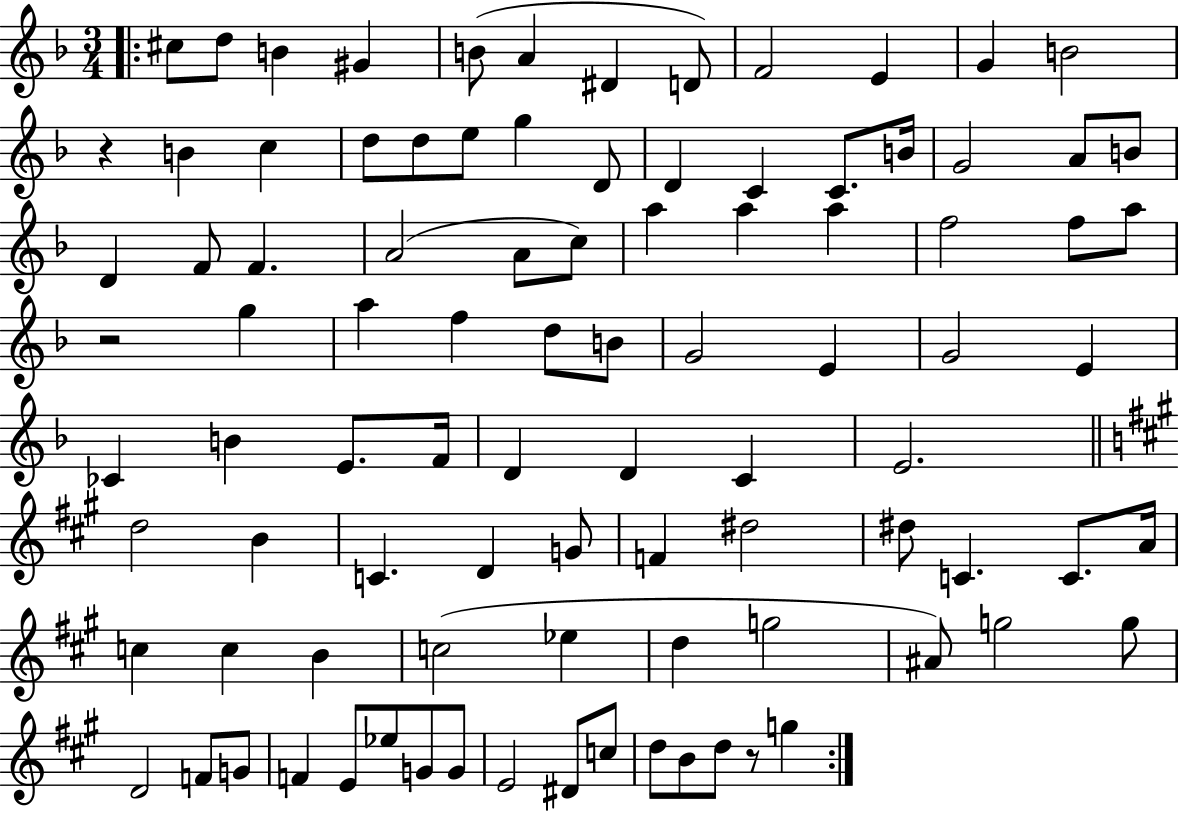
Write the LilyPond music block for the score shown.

{
  \clef treble
  \numericTimeSignature
  \time 3/4
  \key f \major
  \repeat volta 2 { \bar ".|:" cis''8 d''8 b'4 gis'4 | b'8( a'4 dis'4 d'8) | f'2 e'4 | g'4 b'2 | \break r4 b'4 c''4 | d''8 d''8 e''8 g''4 d'8 | d'4 c'4 c'8. b'16 | g'2 a'8 b'8 | \break d'4 f'8 f'4. | a'2( a'8 c''8) | a''4 a''4 a''4 | f''2 f''8 a''8 | \break r2 g''4 | a''4 f''4 d''8 b'8 | g'2 e'4 | g'2 e'4 | \break ces'4 b'4 e'8. f'16 | d'4 d'4 c'4 | e'2. | \bar "||" \break \key a \major d''2 b'4 | c'4. d'4 g'8 | f'4 dis''2 | dis''8 c'4. c'8. a'16 | \break c''4 c''4 b'4 | c''2( ees''4 | d''4 g''2 | ais'8) g''2 g''8 | \break d'2 f'8 g'8 | f'4 e'8 ees''8 g'8 g'8 | e'2 dis'8 c''8 | d''8 b'8 d''8 r8 g''4 | \break }
}